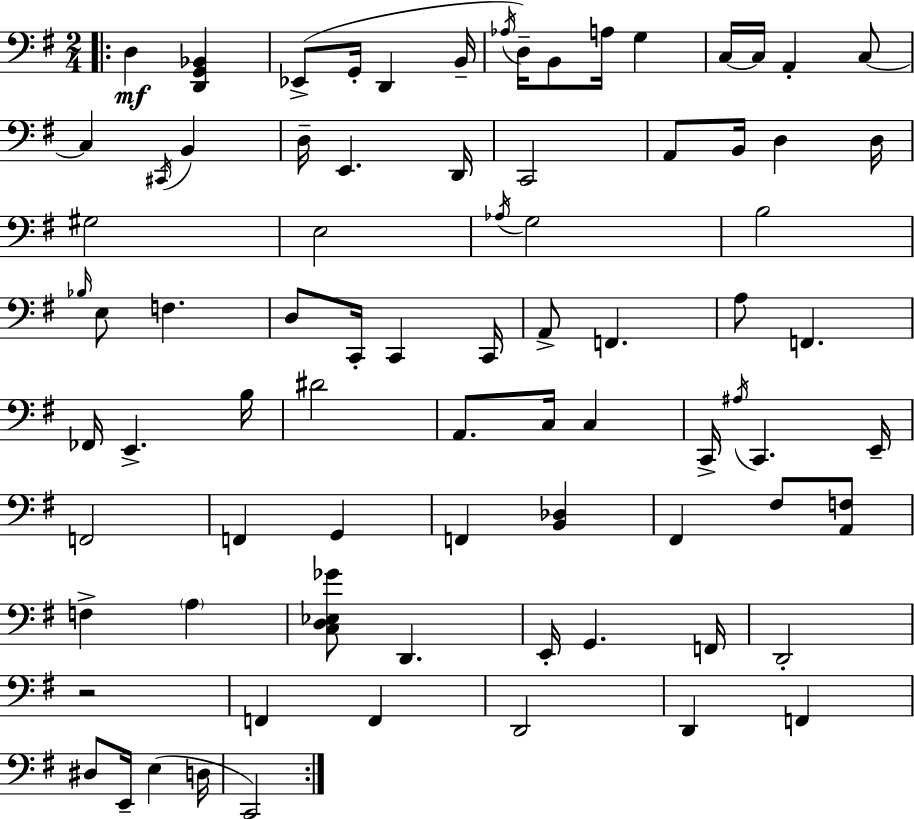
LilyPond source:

{
  \clef bass
  \numericTimeSignature
  \time 2/4
  \key e \minor
  \repeat volta 2 { \bar ".|:" d4\mf <d, g, bes,>4 | ees,8->( g,16-. d,4 b,16-- | \acciaccatura { aes16 } d16--) b,8 a16 g4 | c16~ c16 a,4-. c8~ | \break c4 \acciaccatura { cis,16 } b,4 | d16-- e,4. d,16 | c,2 | a,8 b,16 d4 d16 | \break gis2 | e2 | \acciaccatura { aes16 } g2 | b2 | \break \grace { bes16 } e8 f4. | d8 c,16-. c,4 c,16 | a,8-> f,4. | a8 f,4. | \break fes,16 e,4.-> b16 | dis'2 | a,8. c16 c4 | c,16-> \acciaccatura { ais16 } c,4. e,16-- | \break f,2 | f,4 g,4 | f,4 <b, des>4 | fis,4 fis8 <a, f>8 | \break f4-> \parenthesize a4 | <c d ees ges'>8 d,4. | e,16-. g,4. f,16 | d,2-. | \break r2 | f,4 f,4 | d,2 | d,4 f,4 | \break dis8 e,16-- e4( d16 | c,2) | }
}